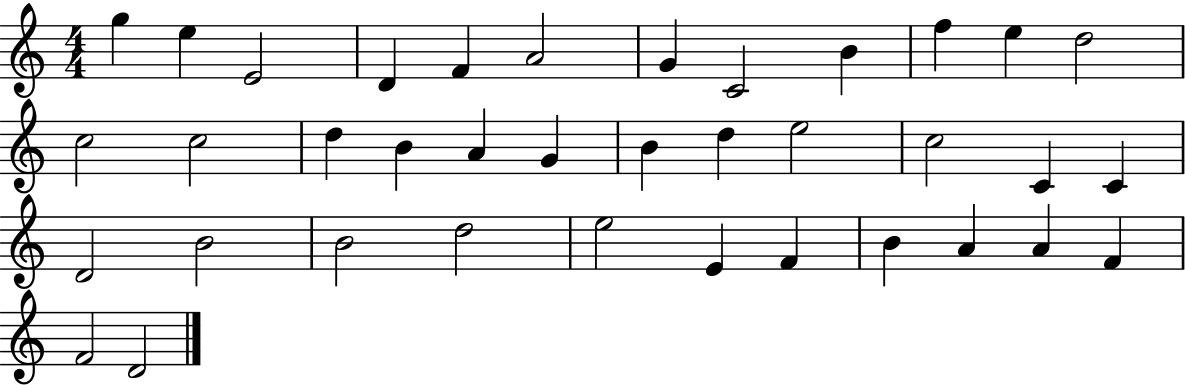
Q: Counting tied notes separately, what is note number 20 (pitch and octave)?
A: D5